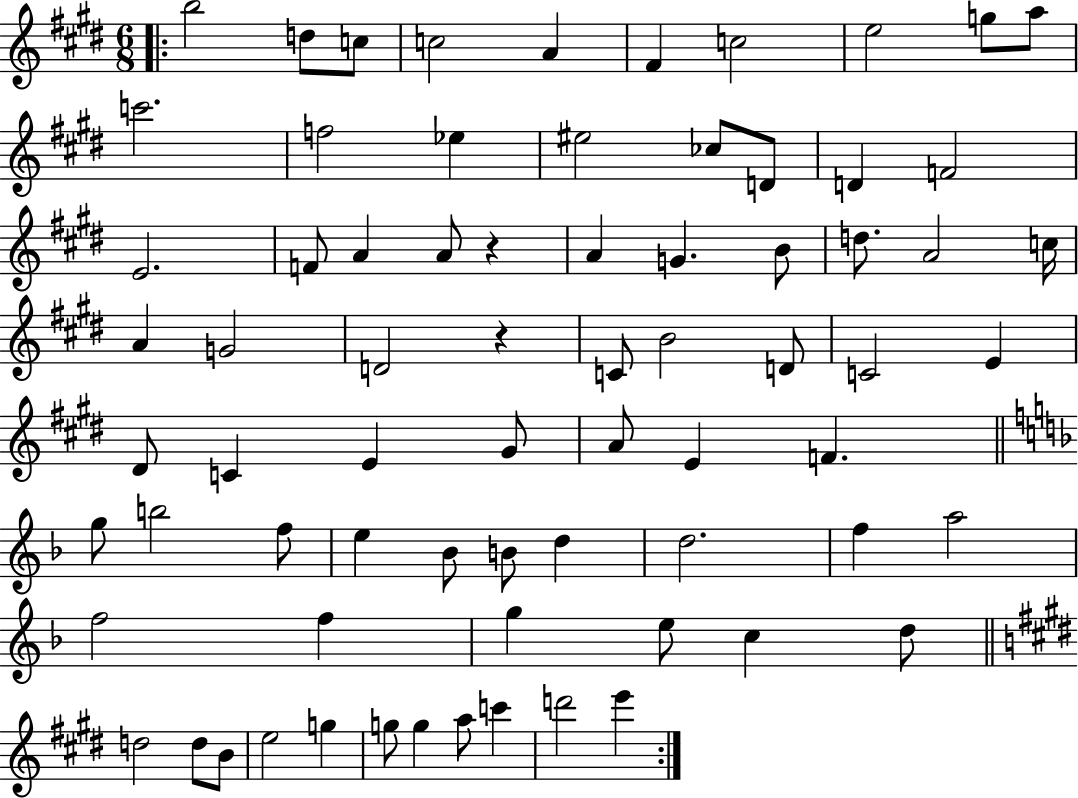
{
  \clef treble
  \numericTimeSignature
  \time 6/8
  \key e \major
  \repeat volta 2 { \bar ".|:" b''2 d''8 c''8 | c''2 a'4 | fis'4 c''2 | e''2 g''8 a''8 | \break c'''2. | f''2 ees''4 | eis''2 ces''8 d'8 | d'4 f'2 | \break e'2. | f'8 a'4 a'8 r4 | a'4 g'4. b'8 | d''8. a'2 c''16 | \break a'4 g'2 | d'2 r4 | c'8 b'2 d'8 | c'2 e'4 | \break dis'8 c'4 e'4 gis'8 | a'8 e'4 f'4. | \bar "||" \break \key f \major g''8 b''2 f''8 | e''4 bes'8 b'8 d''4 | d''2. | f''4 a''2 | \break f''2 f''4 | g''4 e''8 c''4 d''8 | \bar "||" \break \key e \major d''2 d''8 b'8 | e''2 g''4 | g''8 g''4 a''8 c'''4 | d'''2 e'''4 | \break }
}